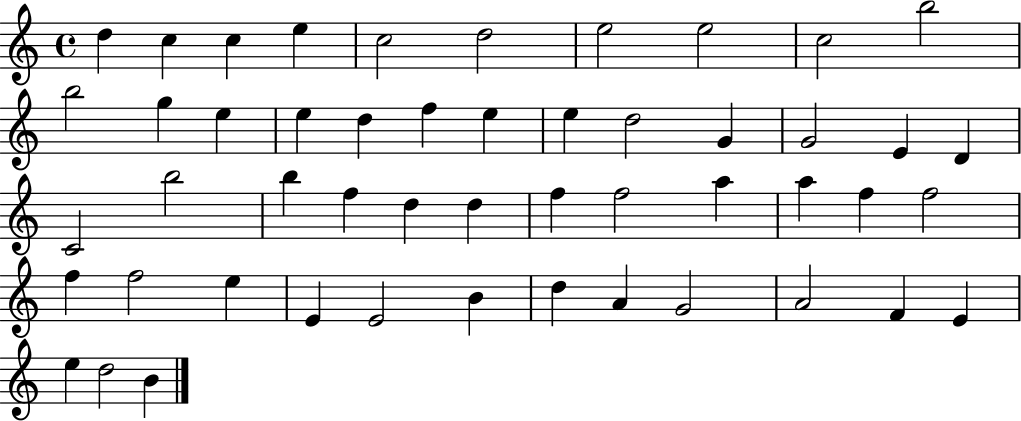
{
  \clef treble
  \time 4/4
  \defaultTimeSignature
  \key c \major
  d''4 c''4 c''4 e''4 | c''2 d''2 | e''2 e''2 | c''2 b''2 | \break b''2 g''4 e''4 | e''4 d''4 f''4 e''4 | e''4 d''2 g'4 | g'2 e'4 d'4 | \break c'2 b''2 | b''4 f''4 d''4 d''4 | f''4 f''2 a''4 | a''4 f''4 f''2 | \break f''4 f''2 e''4 | e'4 e'2 b'4 | d''4 a'4 g'2 | a'2 f'4 e'4 | \break e''4 d''2 b'4 | \bar "|."
}